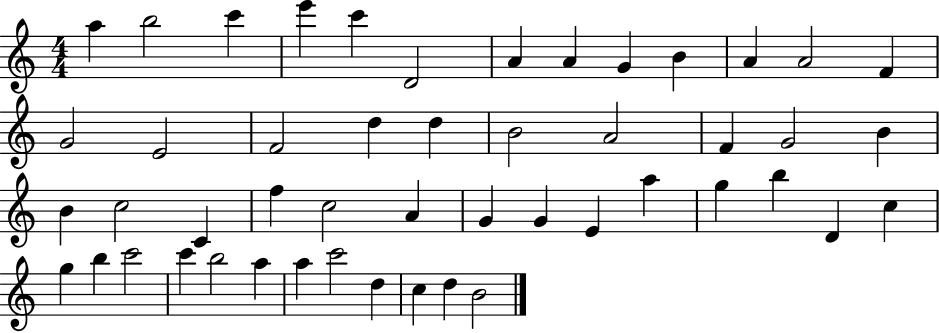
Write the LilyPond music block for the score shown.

{
  \clef treble
  \numericTimeSignature
  \time 4/4
  \key c \major
  a''4 b''2 c'''4 | e'''4 c'''4 d'2 | a'4 a'4 g'4 b'4 | a'4 a'2 f'4 | \break g'2 e'2 | f'2 d''4 d''4 | b'2 a'2 | f'4 g'2 b'4 | \break b'4 c''2 c'4 | f''4 c''2 a'4 | g'4 g'4 e'4 a''4 | g''4 b''4 d'4 c''4 | \break g''4 b''4 c'''2 | c'''4 b''2 a''4 | a''4 c'''2 d''4 | c''4 d''4 b'2 | \break \bar "|."
}